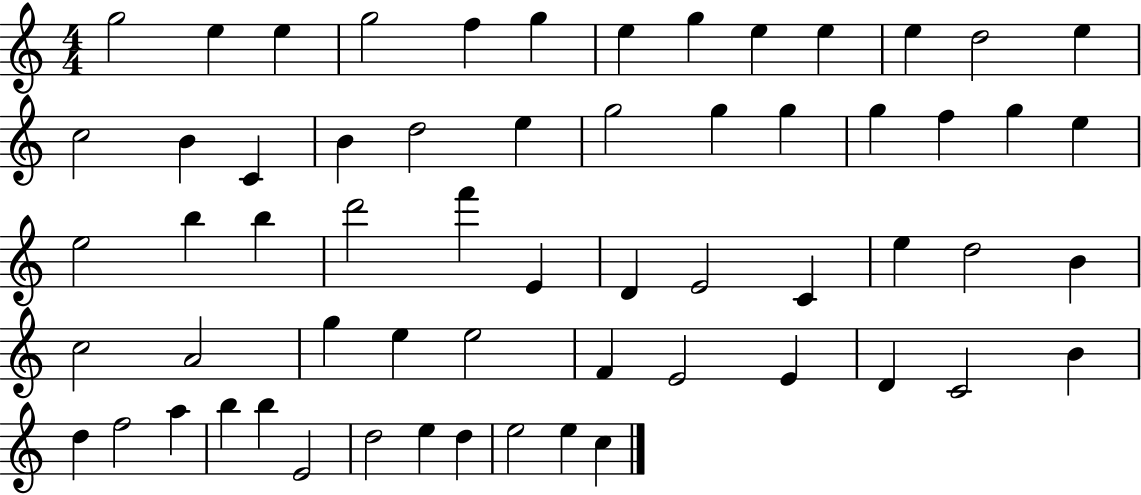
{
  \clef treble
  \numericTimeSignature
  \time 4/4
  \key c \major
  g''2 e''4 e''4 | g''2 f''4 g''4 | e''4 g''4 e''4 e''4 | e''4 d''2 e''4 | \break c''2 b'4 c'4 | b'4 d''2 e''4 | g''2 g''4 g''4 | g''4 f''4 g''4 e''4 | \break e''2 b''4 b''4 | d'''2 f'''4 e'4 | d'4 e'2 c'4 | e''4 d''2 b'4 | \break c''2 a'2 | g''4 e''4 e''2 | f'4 e'2 e'4 | d'4 c'2 b'4 | \break d''4 f''2 a''4 | b''4 b''4 e'2 | d''2 e''4 d''4 | e''2 e''4 c''4 | \break \bar "|."
}